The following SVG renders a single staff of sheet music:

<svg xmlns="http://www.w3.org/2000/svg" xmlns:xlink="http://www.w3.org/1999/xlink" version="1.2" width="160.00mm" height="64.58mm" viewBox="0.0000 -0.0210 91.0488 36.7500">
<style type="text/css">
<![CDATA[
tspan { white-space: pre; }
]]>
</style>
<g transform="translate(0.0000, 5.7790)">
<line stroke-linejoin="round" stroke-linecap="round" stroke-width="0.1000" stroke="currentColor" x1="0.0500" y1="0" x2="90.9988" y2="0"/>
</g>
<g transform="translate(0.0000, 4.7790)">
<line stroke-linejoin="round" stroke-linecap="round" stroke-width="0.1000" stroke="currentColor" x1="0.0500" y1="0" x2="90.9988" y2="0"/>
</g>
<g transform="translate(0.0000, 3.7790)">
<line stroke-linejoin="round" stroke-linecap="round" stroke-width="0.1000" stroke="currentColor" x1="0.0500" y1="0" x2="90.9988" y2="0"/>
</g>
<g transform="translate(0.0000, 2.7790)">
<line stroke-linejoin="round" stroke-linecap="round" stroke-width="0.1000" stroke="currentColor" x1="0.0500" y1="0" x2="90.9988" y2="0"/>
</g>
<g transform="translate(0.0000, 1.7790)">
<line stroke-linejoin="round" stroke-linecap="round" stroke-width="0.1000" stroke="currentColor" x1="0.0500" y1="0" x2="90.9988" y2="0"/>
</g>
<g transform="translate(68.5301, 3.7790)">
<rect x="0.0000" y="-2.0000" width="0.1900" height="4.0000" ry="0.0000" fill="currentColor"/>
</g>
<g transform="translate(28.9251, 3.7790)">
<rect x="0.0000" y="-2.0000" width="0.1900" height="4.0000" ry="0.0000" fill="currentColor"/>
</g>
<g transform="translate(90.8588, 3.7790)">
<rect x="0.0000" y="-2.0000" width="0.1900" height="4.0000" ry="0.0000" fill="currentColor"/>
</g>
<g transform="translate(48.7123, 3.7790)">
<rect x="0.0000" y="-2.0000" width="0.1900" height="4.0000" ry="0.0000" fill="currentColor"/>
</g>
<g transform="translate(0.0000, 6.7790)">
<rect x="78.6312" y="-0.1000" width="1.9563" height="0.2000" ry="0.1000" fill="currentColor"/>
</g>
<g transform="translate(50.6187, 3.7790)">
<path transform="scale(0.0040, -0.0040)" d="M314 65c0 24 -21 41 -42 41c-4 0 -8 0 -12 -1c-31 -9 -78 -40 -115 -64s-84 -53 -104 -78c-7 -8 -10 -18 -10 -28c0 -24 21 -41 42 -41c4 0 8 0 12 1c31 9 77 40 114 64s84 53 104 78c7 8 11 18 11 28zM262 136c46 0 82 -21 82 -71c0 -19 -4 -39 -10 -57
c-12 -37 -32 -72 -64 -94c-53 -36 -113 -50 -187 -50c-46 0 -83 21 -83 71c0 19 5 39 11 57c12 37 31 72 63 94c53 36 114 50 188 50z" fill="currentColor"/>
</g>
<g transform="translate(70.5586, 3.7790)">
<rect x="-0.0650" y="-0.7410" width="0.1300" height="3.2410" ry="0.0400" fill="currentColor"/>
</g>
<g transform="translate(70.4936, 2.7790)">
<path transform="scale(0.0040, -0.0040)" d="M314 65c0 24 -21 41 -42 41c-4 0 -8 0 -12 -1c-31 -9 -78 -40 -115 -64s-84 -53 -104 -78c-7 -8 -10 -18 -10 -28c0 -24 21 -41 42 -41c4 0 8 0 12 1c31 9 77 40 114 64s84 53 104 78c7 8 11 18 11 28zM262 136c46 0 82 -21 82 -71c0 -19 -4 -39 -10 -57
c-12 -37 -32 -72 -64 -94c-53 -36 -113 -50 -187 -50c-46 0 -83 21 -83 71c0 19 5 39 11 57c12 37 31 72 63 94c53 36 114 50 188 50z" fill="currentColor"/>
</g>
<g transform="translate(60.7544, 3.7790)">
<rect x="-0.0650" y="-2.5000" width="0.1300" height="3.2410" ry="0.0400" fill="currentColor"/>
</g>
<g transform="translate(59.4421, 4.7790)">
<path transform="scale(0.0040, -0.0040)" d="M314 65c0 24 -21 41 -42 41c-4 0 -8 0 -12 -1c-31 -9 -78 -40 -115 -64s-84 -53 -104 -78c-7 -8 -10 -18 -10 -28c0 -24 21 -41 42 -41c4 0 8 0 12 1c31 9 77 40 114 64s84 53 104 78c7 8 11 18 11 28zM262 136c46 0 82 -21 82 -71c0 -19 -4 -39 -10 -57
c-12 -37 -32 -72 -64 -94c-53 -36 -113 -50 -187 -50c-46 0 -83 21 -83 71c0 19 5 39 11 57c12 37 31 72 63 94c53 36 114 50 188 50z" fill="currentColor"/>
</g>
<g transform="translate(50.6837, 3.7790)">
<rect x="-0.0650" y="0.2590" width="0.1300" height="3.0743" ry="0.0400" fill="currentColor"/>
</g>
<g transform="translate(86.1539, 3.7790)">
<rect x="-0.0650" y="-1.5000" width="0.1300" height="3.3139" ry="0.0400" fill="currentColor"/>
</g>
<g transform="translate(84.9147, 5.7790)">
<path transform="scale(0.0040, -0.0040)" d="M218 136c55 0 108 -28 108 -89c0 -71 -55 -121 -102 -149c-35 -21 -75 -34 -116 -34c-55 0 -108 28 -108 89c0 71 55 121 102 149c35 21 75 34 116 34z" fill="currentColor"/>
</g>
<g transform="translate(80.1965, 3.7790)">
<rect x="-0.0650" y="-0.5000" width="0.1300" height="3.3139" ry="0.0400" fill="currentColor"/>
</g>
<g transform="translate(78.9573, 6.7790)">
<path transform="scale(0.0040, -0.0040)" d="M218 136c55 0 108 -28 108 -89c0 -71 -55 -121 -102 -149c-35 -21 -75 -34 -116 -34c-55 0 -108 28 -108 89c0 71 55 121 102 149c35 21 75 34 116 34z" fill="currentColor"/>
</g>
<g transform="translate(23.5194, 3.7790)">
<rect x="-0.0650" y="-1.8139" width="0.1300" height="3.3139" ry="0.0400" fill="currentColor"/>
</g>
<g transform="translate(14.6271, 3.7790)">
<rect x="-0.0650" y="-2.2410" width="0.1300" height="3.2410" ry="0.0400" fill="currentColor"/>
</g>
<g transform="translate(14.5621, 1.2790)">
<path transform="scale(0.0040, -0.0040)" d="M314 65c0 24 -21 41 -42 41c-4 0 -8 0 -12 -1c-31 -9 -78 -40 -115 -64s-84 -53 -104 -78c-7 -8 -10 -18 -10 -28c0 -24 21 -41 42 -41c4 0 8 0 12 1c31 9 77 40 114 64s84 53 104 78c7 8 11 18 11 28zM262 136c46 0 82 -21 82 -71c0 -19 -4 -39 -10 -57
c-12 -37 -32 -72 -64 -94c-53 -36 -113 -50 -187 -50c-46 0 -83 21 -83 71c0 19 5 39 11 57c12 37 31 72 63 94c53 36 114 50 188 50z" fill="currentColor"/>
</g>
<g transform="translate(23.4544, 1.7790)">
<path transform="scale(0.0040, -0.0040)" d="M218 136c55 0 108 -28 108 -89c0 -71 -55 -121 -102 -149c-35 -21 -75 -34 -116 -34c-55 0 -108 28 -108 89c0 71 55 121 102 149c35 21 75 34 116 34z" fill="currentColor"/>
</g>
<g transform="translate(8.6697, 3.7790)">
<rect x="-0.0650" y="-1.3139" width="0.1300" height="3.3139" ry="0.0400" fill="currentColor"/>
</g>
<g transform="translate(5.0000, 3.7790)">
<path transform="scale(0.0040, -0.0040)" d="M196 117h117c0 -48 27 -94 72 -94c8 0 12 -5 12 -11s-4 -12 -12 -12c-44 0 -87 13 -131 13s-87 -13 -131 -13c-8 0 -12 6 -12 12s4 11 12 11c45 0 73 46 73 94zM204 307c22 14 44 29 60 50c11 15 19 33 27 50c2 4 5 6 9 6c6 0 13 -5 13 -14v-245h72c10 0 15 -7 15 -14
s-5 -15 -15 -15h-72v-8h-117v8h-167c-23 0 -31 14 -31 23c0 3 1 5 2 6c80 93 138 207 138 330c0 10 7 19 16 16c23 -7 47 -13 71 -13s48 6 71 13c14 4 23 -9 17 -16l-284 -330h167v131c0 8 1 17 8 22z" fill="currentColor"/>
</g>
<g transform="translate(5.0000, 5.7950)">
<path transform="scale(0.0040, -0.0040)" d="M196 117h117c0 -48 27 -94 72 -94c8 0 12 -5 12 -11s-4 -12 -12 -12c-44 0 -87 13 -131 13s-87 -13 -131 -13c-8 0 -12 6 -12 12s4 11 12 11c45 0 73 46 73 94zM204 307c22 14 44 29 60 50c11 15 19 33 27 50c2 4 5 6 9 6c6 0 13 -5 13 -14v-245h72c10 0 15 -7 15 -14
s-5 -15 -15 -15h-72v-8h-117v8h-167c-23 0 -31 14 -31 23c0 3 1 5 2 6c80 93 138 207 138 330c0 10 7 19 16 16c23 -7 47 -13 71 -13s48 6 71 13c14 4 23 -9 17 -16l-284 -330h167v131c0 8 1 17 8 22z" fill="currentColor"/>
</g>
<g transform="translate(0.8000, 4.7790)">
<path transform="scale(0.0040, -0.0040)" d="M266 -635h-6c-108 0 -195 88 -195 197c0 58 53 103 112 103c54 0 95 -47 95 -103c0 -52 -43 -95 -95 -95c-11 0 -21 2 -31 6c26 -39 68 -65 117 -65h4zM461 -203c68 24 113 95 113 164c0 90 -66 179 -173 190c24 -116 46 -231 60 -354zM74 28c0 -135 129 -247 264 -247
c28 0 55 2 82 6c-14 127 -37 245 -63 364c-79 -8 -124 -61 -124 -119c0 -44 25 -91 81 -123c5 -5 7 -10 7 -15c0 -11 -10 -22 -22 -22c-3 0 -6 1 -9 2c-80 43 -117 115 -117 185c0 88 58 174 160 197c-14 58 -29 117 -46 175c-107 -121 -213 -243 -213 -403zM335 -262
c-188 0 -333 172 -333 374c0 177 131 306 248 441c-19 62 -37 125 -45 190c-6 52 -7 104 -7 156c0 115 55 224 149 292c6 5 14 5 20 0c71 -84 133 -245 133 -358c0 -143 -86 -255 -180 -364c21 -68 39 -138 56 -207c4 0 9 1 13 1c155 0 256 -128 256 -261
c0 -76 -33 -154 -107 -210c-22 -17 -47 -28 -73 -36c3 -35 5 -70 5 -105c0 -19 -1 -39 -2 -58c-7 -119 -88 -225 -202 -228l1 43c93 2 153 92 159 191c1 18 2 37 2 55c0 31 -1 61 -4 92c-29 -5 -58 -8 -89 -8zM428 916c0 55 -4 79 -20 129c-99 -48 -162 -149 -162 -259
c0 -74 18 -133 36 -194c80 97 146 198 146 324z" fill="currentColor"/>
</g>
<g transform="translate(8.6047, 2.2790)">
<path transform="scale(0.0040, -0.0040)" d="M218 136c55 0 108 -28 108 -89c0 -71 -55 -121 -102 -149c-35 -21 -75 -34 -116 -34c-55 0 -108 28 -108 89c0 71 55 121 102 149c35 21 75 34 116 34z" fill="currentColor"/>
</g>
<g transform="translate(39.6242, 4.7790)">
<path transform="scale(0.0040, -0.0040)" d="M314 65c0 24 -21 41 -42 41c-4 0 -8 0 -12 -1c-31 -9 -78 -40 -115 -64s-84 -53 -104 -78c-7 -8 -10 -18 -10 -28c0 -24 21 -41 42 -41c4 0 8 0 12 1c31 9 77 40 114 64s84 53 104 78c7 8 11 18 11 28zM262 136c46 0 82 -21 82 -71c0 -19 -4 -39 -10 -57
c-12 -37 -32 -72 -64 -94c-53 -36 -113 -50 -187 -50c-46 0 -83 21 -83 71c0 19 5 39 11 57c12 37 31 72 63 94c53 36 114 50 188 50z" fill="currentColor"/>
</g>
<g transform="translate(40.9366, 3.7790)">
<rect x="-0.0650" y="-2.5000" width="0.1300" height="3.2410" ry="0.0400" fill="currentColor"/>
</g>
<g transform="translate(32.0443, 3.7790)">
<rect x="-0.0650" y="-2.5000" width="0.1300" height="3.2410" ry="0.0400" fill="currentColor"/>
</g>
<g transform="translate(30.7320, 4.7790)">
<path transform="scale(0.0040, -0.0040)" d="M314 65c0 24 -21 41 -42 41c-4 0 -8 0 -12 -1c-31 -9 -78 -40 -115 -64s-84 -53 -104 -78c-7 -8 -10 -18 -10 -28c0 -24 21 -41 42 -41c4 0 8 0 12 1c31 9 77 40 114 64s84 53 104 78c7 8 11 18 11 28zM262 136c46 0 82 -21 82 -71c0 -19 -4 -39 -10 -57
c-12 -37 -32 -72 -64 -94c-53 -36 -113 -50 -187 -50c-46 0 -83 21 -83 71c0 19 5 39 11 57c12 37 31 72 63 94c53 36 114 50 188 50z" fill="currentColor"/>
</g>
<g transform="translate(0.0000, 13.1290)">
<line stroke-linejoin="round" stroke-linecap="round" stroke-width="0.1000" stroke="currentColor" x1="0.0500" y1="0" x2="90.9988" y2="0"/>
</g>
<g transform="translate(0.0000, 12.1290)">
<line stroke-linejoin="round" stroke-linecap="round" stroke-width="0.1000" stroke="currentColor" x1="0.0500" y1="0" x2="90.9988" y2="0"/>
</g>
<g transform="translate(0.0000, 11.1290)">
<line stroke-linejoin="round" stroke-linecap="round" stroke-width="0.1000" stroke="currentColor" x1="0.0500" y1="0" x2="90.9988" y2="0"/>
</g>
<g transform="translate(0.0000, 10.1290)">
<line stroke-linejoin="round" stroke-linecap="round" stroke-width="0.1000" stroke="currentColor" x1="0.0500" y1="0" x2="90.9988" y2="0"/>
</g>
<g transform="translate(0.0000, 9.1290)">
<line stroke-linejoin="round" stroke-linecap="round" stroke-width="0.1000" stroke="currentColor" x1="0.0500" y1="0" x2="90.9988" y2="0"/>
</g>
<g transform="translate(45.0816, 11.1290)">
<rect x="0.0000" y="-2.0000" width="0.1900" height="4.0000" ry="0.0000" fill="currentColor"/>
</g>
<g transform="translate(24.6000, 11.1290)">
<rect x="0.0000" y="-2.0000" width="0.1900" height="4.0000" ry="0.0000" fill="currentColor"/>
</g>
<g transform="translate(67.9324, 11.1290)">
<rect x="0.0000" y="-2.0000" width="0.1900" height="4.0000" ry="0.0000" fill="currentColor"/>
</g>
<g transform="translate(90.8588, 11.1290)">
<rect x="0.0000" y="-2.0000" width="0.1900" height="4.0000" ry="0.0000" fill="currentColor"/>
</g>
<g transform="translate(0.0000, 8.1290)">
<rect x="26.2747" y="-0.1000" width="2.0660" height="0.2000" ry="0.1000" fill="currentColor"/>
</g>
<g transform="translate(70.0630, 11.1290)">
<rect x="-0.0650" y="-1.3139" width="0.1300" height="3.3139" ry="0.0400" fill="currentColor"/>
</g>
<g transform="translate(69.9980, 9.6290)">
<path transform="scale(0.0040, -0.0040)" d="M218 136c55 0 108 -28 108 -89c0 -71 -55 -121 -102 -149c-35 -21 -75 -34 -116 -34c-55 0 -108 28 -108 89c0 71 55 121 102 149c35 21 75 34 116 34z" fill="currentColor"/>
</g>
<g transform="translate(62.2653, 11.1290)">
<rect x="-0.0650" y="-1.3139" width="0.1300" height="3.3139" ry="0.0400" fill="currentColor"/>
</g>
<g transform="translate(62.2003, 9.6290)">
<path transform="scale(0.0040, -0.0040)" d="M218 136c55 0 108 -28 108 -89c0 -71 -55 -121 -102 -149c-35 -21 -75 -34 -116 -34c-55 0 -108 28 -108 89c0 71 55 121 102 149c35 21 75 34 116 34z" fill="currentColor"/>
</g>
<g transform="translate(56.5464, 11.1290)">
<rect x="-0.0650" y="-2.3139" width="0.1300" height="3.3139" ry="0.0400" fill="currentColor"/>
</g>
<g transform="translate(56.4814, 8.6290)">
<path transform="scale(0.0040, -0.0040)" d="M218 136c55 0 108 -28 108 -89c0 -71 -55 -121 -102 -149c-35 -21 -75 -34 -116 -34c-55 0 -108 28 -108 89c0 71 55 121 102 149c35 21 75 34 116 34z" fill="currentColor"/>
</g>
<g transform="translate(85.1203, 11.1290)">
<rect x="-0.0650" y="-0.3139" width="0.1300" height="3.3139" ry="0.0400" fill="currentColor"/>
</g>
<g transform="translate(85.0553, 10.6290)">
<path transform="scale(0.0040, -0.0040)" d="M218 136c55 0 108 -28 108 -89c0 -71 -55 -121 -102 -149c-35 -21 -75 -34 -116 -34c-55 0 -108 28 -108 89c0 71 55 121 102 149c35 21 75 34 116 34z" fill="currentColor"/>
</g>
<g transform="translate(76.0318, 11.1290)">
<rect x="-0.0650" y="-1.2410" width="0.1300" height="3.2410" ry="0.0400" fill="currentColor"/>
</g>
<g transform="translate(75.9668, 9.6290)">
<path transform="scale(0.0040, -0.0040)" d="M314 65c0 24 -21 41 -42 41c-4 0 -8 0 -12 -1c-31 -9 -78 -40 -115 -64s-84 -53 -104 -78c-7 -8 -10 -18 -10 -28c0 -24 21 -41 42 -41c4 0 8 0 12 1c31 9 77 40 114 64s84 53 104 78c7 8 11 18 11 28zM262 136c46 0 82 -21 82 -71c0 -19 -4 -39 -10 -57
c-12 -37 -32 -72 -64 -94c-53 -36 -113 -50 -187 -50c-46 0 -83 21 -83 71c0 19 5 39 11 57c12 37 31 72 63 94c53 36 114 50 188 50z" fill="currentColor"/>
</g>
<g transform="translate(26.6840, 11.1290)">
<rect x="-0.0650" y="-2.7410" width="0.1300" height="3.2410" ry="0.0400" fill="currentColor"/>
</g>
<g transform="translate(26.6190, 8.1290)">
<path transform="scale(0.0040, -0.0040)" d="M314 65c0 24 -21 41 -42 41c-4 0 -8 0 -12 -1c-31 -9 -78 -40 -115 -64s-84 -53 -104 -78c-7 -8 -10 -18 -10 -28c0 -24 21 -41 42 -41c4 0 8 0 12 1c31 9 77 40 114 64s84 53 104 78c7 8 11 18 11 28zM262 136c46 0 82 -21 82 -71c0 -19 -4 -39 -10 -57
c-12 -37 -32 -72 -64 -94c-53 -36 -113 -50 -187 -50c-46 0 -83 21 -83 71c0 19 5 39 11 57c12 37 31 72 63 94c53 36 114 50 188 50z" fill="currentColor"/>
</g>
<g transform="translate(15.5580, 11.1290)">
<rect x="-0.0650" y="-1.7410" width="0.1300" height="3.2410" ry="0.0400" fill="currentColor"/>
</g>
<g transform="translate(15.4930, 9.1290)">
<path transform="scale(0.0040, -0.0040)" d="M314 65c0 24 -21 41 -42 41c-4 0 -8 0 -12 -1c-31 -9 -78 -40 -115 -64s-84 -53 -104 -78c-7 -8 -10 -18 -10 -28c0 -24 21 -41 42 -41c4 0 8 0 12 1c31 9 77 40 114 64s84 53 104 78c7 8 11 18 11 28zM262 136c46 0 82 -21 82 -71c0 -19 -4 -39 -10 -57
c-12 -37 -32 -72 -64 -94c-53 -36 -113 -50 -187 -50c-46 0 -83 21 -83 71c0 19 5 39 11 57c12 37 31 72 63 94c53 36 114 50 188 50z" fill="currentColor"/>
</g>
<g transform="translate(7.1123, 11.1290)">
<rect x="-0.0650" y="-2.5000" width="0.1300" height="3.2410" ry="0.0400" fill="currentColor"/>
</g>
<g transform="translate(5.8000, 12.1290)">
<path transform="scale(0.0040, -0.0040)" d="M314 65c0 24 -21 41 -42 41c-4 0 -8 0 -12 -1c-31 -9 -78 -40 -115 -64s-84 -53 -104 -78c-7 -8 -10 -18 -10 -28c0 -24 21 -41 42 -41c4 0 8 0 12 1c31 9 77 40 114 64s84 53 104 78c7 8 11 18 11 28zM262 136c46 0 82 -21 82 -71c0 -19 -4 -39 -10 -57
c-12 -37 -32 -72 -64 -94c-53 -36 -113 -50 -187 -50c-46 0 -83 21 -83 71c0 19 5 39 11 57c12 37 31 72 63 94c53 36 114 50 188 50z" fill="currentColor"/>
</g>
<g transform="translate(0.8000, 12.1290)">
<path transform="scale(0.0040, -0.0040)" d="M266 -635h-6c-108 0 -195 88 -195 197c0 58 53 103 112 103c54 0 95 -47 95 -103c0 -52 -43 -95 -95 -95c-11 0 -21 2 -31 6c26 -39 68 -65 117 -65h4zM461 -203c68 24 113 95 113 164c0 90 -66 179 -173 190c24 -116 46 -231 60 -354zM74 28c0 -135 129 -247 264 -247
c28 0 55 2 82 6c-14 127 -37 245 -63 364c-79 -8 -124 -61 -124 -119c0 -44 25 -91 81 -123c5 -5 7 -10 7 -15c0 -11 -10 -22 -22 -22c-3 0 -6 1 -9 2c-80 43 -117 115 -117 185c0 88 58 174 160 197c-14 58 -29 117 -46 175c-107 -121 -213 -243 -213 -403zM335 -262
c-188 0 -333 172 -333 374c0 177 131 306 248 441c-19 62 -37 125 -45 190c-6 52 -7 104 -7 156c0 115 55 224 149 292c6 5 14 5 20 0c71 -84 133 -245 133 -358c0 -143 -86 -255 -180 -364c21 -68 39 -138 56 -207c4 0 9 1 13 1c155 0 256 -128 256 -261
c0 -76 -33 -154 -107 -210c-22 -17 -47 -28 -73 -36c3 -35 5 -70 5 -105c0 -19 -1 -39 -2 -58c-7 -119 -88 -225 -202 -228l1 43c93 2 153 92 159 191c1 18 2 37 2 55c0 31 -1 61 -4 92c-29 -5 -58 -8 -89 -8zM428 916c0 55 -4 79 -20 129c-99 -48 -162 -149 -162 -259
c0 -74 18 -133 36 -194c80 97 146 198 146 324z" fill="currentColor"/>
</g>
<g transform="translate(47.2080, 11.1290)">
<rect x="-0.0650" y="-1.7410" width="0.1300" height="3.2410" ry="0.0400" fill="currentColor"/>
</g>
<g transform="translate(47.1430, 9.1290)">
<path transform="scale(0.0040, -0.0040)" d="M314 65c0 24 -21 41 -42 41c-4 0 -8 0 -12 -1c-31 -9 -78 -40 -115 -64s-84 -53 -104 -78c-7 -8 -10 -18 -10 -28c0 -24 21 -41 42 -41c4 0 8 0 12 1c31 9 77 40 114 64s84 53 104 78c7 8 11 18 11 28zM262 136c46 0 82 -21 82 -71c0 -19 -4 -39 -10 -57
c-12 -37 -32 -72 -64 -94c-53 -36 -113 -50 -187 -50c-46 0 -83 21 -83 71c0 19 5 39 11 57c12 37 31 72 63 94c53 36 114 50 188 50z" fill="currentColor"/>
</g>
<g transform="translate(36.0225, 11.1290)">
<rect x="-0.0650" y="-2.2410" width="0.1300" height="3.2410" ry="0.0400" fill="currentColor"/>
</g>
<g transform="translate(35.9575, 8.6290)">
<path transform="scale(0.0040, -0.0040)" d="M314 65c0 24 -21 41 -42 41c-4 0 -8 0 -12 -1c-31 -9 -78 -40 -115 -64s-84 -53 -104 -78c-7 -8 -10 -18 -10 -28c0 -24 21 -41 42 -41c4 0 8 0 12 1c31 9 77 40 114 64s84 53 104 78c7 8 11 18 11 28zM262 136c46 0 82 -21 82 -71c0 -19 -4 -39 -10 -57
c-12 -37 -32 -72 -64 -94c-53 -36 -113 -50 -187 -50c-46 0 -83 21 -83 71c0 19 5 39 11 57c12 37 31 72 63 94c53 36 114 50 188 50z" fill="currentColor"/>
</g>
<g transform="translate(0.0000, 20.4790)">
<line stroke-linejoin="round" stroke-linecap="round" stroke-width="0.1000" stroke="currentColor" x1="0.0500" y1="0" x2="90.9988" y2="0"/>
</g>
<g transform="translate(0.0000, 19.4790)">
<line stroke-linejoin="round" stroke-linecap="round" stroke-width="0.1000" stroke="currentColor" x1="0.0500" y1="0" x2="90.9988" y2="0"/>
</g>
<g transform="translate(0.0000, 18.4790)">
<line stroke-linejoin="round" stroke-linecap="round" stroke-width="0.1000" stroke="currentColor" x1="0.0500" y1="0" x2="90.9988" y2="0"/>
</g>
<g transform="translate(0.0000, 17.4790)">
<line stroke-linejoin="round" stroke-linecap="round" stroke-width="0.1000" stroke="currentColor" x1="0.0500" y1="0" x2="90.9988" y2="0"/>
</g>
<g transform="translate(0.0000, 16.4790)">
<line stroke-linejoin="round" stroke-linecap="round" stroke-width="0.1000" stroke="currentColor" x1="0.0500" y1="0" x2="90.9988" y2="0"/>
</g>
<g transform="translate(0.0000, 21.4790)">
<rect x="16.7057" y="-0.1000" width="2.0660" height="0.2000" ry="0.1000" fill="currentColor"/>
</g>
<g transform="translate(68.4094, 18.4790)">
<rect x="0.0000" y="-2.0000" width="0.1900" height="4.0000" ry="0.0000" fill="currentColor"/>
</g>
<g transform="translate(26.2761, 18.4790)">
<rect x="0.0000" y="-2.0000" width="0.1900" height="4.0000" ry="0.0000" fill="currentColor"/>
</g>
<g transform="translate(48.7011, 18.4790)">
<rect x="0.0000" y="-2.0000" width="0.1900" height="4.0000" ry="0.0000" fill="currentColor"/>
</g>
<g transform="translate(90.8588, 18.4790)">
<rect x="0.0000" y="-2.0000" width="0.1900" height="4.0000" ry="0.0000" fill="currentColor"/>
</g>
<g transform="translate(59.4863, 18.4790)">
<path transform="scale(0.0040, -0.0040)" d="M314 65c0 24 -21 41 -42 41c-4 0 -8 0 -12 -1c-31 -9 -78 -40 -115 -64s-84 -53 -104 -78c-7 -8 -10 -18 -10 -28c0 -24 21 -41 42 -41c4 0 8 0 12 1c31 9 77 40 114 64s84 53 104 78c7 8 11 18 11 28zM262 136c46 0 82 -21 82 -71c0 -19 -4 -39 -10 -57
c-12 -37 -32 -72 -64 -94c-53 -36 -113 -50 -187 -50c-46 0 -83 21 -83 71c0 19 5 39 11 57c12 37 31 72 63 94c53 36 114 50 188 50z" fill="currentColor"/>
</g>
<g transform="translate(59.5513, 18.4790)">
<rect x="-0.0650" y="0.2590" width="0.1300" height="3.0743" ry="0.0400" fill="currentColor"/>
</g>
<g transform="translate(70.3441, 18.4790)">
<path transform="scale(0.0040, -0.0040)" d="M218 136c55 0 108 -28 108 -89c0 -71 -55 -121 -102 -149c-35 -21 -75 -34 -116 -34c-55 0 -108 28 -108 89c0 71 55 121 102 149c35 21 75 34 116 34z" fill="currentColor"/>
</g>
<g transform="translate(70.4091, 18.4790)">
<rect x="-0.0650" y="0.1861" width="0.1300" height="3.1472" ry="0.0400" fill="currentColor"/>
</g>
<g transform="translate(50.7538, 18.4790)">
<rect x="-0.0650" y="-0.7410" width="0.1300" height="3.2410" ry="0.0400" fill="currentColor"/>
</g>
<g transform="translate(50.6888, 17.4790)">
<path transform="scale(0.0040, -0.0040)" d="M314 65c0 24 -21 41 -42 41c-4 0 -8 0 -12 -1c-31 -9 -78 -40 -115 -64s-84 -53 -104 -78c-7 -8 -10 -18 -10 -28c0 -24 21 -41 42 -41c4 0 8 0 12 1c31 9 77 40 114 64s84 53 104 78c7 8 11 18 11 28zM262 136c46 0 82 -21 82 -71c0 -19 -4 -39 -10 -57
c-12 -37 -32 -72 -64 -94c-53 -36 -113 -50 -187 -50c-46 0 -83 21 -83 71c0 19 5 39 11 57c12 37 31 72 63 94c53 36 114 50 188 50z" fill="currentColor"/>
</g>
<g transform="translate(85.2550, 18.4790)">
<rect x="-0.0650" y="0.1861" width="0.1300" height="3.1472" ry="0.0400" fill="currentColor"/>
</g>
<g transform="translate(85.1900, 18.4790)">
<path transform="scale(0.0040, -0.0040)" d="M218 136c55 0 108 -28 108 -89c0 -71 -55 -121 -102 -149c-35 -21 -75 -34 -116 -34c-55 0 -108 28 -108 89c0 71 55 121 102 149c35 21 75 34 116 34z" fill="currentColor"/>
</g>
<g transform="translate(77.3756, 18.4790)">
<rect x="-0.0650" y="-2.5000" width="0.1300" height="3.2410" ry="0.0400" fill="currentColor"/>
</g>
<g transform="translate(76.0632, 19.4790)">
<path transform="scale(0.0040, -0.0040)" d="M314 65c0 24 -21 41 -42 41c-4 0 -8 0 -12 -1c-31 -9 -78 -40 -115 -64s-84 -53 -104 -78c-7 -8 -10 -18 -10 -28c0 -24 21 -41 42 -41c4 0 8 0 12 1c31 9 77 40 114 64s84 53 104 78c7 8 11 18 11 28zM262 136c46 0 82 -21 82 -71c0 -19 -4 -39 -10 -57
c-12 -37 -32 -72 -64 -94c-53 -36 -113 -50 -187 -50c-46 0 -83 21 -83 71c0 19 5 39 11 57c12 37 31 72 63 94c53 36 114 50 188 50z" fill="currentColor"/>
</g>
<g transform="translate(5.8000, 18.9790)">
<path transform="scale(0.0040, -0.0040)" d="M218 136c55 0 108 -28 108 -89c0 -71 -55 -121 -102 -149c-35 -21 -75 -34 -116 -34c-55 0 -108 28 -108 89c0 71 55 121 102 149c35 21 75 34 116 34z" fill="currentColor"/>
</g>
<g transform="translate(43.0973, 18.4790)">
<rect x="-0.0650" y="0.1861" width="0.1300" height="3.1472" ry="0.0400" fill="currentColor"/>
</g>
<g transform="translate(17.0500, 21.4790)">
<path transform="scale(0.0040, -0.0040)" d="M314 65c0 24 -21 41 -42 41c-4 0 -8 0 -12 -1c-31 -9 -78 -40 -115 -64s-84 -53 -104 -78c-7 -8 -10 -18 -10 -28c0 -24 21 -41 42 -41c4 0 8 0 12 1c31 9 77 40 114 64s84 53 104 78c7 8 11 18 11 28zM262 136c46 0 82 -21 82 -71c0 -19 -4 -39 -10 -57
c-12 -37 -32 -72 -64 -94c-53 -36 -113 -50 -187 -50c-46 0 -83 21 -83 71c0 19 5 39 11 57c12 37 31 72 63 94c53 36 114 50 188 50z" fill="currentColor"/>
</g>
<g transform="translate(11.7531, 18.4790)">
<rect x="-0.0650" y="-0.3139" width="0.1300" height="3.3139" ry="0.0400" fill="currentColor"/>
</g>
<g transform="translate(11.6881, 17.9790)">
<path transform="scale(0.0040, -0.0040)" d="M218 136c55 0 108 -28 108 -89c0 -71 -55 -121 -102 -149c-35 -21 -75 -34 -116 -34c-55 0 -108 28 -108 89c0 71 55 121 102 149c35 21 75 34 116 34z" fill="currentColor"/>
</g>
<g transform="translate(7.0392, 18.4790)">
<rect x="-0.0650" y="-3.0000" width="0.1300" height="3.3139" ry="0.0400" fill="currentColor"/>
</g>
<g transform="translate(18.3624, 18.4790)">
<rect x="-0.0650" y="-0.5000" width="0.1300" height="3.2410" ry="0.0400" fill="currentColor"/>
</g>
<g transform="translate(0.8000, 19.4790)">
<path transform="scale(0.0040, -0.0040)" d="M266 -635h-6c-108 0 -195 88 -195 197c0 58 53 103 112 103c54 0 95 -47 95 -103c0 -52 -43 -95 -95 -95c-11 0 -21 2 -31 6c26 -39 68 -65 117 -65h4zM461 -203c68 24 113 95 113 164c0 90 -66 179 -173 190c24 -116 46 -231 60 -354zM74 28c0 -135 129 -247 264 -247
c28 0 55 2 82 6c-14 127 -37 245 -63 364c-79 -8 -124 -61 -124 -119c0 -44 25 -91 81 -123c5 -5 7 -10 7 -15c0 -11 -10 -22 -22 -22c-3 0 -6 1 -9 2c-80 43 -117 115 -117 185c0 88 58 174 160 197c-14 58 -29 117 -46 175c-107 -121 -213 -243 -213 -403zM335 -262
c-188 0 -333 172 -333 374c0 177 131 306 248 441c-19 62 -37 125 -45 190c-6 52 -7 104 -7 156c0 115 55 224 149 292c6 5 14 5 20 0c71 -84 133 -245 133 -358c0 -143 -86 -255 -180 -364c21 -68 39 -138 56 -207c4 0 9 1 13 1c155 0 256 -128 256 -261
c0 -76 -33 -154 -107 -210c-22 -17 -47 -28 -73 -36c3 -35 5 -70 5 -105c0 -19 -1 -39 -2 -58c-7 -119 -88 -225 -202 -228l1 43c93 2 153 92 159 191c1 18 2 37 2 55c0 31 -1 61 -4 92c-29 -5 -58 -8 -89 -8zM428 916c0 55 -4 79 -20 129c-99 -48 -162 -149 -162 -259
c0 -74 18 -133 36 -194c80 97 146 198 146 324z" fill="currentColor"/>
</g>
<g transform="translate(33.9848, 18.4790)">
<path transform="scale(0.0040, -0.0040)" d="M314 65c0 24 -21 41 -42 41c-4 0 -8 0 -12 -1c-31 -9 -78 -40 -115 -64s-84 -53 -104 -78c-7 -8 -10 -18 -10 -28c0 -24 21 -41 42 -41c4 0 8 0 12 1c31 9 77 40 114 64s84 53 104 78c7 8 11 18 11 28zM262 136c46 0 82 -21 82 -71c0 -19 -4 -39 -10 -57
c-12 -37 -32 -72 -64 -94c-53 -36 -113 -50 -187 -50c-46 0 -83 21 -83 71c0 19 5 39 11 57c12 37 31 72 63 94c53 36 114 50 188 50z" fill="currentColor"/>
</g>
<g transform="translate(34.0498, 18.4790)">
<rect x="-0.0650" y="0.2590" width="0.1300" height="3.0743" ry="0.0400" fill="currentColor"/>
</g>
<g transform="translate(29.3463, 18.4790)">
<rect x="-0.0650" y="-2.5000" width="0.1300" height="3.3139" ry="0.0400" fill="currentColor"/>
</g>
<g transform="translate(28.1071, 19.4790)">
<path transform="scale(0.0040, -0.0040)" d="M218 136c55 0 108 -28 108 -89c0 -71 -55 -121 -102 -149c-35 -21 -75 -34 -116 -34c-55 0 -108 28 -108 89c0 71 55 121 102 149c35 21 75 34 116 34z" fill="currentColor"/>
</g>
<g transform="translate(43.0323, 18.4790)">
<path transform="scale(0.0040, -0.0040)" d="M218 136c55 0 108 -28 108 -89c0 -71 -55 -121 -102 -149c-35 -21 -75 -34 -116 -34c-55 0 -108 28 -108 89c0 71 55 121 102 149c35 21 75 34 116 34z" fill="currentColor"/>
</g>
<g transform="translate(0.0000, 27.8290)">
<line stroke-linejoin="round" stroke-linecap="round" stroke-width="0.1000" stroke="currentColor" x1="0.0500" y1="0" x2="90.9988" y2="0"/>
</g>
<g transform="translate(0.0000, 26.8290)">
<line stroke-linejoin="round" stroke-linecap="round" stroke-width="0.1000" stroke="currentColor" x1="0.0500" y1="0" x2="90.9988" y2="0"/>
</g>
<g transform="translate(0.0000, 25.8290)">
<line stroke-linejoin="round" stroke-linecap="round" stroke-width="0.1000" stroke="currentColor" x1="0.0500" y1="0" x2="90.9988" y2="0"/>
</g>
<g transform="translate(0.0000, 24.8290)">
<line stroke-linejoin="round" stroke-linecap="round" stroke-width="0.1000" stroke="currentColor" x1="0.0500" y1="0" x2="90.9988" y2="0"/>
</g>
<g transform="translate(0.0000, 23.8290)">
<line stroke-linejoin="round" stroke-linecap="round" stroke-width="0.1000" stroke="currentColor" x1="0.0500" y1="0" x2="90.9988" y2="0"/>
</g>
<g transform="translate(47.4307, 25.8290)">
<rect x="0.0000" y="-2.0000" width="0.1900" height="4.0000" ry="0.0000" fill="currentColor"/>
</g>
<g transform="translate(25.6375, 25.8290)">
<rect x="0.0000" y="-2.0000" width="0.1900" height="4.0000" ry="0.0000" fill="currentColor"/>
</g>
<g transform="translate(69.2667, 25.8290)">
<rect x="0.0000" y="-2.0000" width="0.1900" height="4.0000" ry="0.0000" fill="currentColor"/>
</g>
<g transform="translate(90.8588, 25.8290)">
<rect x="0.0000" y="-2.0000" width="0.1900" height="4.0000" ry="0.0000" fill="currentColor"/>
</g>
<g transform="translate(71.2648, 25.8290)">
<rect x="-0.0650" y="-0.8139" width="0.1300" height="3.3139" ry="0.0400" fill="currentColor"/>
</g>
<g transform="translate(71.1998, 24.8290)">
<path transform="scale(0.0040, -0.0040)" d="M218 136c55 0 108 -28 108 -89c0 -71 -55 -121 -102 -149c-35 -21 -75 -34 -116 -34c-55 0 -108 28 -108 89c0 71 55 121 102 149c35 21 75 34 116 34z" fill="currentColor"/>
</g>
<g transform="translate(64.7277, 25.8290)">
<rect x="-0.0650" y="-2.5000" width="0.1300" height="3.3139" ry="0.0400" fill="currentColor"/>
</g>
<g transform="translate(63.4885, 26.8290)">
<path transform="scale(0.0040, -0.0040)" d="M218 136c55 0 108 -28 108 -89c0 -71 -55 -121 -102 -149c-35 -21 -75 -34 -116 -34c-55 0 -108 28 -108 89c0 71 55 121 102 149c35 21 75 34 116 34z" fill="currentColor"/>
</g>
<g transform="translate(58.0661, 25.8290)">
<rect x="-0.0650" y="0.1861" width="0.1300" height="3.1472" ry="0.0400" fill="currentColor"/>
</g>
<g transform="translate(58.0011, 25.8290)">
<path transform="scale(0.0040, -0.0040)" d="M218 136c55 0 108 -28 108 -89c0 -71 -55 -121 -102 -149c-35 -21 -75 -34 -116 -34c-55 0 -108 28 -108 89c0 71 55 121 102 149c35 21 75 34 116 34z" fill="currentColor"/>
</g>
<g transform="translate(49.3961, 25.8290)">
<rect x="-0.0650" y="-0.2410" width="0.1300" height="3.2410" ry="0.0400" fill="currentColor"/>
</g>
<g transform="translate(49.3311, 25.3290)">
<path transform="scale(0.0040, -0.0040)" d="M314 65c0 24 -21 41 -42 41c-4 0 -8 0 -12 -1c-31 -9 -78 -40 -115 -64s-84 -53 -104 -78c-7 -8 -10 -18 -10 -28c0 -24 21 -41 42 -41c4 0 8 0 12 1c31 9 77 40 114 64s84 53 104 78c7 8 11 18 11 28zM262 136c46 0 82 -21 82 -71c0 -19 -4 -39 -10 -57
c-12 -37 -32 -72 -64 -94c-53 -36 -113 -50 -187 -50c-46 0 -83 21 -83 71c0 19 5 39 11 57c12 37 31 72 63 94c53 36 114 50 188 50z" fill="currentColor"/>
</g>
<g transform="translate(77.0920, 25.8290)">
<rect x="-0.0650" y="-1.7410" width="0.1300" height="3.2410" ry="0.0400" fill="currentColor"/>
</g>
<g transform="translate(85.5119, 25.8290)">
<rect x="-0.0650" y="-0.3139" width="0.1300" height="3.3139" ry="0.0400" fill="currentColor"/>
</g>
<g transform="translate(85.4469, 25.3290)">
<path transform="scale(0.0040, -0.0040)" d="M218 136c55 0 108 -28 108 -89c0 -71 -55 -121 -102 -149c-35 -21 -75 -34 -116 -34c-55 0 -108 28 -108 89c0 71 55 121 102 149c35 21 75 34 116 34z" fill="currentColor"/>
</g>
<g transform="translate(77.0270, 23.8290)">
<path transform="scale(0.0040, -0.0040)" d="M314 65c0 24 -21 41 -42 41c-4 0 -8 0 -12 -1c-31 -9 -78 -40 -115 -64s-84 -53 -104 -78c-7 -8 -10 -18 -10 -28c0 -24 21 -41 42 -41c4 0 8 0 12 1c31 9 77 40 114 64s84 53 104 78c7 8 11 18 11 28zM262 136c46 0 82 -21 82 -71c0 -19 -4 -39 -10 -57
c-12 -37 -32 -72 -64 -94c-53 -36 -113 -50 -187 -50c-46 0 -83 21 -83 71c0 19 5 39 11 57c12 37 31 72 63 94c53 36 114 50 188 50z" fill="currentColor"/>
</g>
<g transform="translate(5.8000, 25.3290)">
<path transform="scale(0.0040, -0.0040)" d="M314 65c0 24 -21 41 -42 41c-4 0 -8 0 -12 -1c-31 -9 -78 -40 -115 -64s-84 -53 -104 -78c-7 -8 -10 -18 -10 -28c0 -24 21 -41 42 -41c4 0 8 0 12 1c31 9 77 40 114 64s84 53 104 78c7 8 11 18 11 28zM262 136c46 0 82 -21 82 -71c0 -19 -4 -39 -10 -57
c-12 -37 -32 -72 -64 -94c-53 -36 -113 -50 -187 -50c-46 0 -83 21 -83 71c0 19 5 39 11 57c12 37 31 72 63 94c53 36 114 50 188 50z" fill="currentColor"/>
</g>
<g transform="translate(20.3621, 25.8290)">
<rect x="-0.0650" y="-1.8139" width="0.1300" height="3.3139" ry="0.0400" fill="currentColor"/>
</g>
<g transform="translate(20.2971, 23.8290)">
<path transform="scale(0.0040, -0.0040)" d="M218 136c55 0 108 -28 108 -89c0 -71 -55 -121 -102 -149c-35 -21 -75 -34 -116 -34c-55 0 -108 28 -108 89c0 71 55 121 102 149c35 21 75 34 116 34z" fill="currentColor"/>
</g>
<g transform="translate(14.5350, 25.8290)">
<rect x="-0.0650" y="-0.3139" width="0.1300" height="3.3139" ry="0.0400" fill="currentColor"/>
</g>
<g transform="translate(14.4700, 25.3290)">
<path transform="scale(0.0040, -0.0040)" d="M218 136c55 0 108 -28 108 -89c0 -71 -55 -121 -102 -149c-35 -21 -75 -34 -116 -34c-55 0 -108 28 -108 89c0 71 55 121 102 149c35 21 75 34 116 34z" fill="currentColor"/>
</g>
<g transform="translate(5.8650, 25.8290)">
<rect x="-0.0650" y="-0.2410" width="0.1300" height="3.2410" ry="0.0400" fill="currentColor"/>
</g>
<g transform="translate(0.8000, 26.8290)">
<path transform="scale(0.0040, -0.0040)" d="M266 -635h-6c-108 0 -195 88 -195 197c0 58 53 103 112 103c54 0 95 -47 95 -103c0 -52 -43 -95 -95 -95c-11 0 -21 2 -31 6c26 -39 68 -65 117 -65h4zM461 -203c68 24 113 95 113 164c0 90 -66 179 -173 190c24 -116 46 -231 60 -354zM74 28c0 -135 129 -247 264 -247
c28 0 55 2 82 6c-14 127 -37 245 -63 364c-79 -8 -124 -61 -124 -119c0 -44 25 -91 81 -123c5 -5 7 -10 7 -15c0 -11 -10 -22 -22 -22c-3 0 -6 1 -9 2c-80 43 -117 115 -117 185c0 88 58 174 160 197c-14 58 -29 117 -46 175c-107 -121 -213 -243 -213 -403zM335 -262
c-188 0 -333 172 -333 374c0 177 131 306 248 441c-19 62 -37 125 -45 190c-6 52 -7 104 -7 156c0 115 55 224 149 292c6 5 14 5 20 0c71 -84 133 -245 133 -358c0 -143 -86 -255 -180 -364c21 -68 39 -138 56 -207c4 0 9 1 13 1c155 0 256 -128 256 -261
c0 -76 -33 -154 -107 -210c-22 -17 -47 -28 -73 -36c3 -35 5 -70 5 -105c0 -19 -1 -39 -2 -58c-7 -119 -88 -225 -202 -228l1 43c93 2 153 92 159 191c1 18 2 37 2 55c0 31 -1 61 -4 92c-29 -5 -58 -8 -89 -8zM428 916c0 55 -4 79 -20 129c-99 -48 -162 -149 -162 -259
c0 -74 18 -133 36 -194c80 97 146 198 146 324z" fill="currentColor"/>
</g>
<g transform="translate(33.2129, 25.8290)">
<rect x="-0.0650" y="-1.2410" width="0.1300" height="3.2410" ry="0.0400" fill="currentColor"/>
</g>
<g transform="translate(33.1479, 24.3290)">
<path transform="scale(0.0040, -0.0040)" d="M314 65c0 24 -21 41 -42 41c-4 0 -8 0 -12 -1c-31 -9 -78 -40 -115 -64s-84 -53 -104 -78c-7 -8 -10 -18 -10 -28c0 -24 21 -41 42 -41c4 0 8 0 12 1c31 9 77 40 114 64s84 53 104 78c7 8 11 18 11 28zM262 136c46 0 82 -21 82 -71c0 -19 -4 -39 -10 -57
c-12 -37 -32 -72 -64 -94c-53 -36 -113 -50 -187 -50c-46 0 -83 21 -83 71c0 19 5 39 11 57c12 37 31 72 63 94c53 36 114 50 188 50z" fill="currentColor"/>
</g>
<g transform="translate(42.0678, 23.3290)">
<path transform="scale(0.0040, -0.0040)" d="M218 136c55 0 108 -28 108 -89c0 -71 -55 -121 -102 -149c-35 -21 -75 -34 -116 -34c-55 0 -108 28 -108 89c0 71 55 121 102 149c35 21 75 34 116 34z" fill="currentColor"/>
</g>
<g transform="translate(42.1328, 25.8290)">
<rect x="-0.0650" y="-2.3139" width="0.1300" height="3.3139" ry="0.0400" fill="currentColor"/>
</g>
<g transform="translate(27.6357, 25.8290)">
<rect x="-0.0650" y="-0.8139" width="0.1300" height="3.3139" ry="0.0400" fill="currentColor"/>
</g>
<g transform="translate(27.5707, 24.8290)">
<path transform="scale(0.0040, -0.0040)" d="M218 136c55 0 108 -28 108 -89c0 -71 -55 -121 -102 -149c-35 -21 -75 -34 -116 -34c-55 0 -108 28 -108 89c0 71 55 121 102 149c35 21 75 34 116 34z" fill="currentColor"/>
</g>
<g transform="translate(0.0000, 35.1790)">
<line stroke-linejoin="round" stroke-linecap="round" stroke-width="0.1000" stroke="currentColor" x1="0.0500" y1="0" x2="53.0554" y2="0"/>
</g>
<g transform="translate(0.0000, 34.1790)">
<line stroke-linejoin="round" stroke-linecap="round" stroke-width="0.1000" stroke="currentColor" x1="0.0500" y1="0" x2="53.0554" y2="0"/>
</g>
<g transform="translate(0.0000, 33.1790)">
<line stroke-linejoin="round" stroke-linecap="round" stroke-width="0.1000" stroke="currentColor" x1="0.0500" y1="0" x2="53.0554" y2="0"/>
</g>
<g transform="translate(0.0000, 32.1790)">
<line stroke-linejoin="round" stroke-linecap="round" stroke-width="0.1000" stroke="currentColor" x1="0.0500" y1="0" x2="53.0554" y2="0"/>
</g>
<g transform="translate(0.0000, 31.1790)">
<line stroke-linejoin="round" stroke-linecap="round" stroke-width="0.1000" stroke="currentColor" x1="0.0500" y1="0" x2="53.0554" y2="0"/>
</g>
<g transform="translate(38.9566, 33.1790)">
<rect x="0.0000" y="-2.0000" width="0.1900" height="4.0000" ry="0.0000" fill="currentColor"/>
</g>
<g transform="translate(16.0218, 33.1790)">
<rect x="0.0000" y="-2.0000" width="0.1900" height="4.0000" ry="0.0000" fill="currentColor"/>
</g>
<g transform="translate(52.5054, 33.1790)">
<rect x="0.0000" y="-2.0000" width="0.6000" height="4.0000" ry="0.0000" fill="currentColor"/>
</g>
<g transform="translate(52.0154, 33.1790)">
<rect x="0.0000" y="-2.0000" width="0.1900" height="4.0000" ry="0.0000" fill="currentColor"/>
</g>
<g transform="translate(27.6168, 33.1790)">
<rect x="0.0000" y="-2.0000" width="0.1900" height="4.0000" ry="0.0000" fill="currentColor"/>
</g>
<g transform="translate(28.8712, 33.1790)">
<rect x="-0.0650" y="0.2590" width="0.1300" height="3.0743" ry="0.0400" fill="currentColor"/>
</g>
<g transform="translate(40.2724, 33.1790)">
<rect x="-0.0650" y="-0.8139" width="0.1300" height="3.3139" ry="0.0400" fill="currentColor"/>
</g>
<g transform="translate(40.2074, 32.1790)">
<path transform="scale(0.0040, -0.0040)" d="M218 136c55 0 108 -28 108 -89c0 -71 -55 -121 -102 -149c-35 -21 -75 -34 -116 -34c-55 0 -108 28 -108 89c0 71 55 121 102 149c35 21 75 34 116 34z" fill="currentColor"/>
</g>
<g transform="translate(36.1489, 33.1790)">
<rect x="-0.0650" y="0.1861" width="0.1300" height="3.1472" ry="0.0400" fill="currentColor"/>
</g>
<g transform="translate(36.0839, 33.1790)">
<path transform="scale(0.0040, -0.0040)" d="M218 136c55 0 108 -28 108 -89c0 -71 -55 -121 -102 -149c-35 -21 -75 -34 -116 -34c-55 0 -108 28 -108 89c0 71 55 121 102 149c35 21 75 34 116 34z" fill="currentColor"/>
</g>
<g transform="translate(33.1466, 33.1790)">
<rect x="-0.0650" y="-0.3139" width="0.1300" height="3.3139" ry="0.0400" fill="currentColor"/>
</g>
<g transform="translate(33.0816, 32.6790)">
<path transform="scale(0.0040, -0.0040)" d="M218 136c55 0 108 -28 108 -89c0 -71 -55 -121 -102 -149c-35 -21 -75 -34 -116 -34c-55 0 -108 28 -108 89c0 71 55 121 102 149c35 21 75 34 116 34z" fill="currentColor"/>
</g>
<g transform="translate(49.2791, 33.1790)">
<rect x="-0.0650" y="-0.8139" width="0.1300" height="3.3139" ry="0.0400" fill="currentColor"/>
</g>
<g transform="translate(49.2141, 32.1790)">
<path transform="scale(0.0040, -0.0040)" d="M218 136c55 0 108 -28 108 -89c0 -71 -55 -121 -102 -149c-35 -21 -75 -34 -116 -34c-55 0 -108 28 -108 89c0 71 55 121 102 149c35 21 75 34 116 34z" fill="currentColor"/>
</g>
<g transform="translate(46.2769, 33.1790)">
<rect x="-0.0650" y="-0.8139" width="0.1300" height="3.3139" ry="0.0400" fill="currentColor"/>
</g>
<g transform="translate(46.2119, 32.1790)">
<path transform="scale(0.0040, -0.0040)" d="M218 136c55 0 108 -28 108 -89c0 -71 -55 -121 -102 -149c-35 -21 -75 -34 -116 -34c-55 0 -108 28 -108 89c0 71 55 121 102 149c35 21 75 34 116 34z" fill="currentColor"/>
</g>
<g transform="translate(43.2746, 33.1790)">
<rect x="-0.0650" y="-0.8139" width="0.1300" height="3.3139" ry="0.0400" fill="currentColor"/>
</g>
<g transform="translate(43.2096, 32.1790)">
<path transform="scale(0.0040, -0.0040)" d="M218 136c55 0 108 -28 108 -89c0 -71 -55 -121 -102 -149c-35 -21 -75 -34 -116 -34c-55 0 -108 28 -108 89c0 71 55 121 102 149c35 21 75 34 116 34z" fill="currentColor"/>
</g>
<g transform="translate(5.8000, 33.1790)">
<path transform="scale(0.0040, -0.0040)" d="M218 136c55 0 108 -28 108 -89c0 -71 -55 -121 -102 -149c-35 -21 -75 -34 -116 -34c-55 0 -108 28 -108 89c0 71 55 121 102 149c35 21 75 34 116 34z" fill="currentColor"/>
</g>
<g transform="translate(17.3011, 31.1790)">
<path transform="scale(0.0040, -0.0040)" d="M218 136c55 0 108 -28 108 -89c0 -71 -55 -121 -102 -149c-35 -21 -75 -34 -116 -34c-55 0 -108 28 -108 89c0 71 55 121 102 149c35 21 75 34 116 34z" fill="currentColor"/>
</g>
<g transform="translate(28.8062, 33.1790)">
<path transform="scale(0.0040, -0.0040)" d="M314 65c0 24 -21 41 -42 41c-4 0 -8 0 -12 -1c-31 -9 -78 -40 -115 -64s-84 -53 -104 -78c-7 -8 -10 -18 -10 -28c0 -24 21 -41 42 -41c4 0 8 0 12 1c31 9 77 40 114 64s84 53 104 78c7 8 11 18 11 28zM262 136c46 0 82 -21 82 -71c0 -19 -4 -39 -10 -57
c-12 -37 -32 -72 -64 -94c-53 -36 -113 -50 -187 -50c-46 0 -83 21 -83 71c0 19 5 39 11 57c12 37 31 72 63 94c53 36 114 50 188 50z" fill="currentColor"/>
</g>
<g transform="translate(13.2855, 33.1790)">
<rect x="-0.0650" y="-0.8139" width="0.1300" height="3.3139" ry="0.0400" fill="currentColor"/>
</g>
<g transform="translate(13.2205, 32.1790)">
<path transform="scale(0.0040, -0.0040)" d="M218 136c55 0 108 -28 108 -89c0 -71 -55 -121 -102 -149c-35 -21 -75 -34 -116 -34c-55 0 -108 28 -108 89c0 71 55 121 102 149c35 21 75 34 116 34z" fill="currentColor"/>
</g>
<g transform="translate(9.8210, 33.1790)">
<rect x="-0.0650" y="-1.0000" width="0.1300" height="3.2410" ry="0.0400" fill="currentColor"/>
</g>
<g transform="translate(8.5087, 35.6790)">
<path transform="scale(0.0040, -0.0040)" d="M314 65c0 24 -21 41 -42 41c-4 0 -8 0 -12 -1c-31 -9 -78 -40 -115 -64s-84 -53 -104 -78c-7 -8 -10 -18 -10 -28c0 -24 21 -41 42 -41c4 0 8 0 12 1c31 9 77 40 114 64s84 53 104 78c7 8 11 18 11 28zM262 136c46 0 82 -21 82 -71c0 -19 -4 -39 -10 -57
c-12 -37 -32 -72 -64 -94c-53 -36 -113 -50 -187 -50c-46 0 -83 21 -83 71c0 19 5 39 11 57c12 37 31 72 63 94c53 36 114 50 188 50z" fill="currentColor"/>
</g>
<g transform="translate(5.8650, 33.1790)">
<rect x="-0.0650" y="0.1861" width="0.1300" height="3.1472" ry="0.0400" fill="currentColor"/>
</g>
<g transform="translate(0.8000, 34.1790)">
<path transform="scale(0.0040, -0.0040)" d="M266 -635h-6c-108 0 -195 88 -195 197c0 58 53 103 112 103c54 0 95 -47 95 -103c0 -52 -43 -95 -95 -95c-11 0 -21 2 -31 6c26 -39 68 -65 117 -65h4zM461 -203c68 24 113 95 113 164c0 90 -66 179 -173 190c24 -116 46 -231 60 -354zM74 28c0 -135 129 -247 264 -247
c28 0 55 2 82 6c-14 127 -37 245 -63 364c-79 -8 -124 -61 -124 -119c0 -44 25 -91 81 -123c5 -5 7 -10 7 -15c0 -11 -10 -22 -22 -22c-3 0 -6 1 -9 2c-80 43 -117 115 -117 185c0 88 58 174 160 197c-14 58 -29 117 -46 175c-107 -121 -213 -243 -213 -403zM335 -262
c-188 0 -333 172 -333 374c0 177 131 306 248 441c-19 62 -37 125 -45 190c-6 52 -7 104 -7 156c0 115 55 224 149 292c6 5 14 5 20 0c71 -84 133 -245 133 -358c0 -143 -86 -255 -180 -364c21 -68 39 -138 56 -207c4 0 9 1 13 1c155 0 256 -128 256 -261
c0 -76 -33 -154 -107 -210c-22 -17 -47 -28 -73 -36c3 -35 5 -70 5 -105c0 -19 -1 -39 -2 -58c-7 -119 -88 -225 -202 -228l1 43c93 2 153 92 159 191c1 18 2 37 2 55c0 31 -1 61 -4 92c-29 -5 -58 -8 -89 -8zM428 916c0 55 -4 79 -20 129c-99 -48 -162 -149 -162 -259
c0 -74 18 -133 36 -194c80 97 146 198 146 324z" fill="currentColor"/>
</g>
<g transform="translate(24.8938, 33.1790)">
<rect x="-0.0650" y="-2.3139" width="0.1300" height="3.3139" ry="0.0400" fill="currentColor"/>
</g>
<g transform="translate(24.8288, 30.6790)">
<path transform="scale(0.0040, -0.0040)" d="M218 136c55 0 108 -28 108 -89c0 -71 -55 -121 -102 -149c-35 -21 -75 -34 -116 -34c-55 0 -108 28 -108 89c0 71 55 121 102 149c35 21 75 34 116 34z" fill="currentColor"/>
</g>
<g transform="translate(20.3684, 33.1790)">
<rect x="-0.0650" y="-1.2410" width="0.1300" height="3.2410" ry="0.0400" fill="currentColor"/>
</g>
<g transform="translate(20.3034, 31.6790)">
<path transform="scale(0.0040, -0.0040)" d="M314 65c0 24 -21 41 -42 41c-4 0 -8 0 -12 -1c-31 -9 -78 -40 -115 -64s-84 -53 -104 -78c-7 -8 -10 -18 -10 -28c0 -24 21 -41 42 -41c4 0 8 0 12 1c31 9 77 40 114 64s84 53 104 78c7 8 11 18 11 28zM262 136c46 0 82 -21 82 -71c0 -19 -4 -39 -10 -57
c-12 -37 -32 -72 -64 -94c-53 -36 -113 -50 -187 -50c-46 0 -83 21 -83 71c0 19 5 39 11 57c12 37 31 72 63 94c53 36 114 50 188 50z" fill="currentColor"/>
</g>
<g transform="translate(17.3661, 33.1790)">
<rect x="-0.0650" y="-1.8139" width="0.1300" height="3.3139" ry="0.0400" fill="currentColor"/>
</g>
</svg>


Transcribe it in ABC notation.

X:1
T:
M:4/4
L:1/8
K:C
e2 g4 f2 | G4 G4 | B4 G4 | d4 C2 E2 |
G4 f4 | a4 g4 | f4 g2 e2 | e2 e4 c2 |
A2 c2 C4 | G2 B4 B2 | d4 B4 | B2 G4 B2 |
c4 c2 f2 | d2 e4 g2 | c4 B2 G2 | d2 f4 c2 |
B2 D4 d2 | f2 e4 g2 | B4 c2 B2 | d2 d2 d2 d2 |]